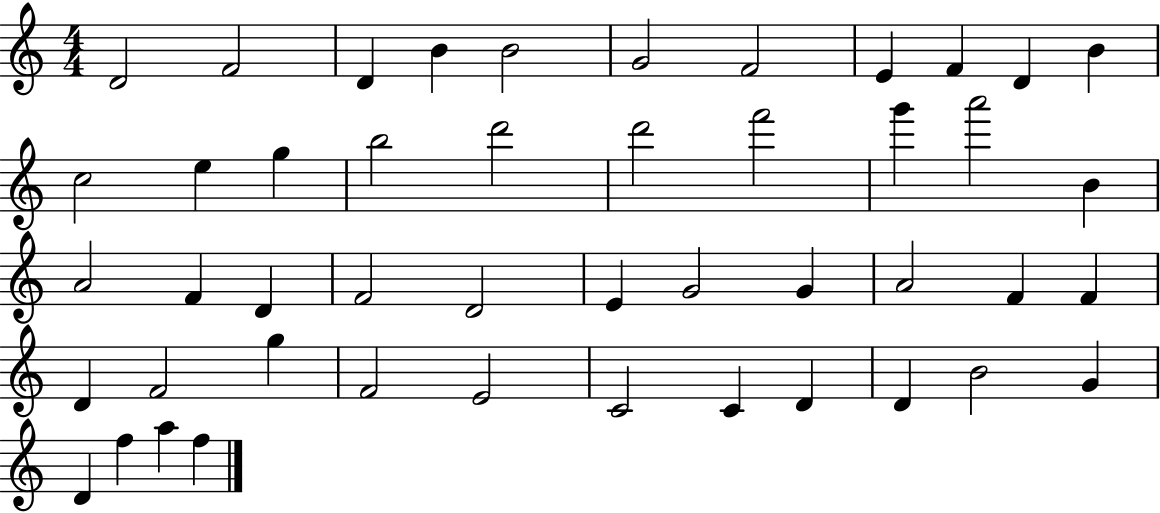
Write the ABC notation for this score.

X:1
T:
M:4/4
L:1/8
K:C
D4 F4 | D2 B2 B4 | G4 F4 | E2 F2 D2 B2 |
c4 e2 g2 | b4 d'4 | d'4 f'4 | g'2 a'4 B2 |
A4 F2 D2 | F4 D4 | E2 G4 G2 | A4 F2 F2 |
D2 F4 g2 | F4 E4 | C4 C2 D2 | D2 B4 G2 |
D2 f2 a2 f2 |]